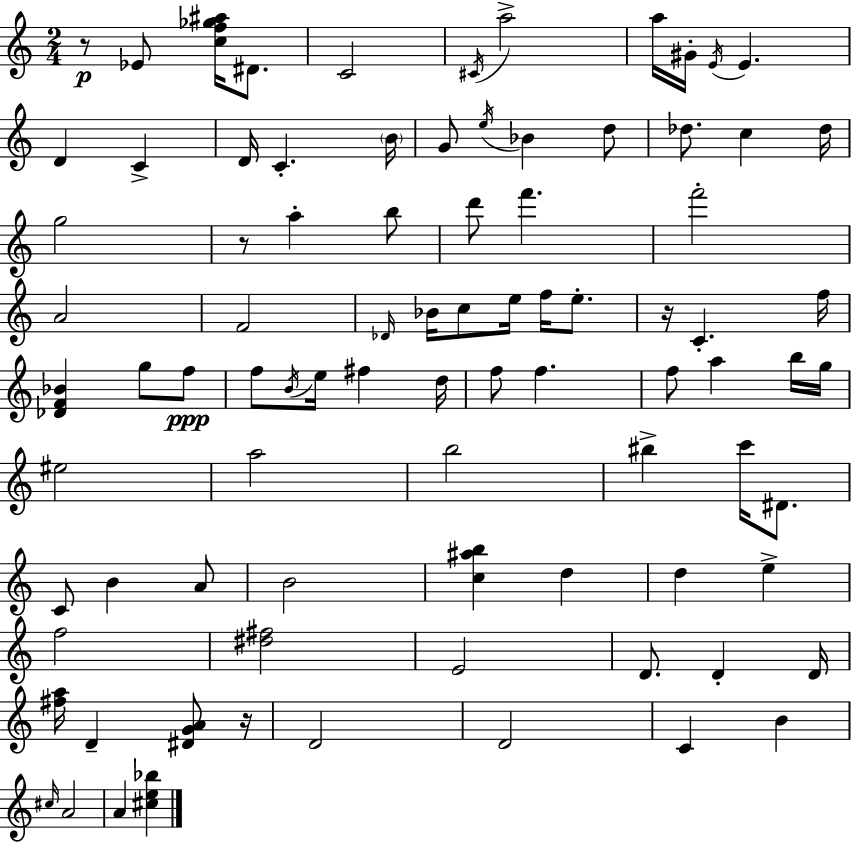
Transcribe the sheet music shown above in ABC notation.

X:1
T:
M:2/4
L:1/8
K:Am
!p!z _E [cf_g^a]/2 ^D3/2 | C4 | {/^C/2} !accent!a4 | a/2 .^G/2 {/E/2} E3 |
D2 !accent!C2 | D/2 .C3 B/2 | G {/e/2} _B2 d | _d3/2 c2 _d/2 |
g4 | z .a2 b | d' f'3 | .f'4 |
A4 | F4 | {_D/2} _B/2 c e/2 f/2 .e3/2 | z/2 .C3 f/2 |
[_DF_B]2 g !ppp!f | f {/B/2} e/2 ^f2 d/2 | f f3 | f a2 b/2 g/2 |
^e4 | a4 | b4 | !accent!^b2 c'/2 ^D3/2 |
C B2 A | B4 | [c^ab]2 d2 | d2 !accent!e2 |
f4 | [^d^f]4 | E4 | D3/2 .D2 D/2 |
[^fa]/2 !tenuto!D2 [^DGA] z/2 | D4 | D4 | C2 B2 |
{^c/2} A4 | A2 [^ce_b]2 |]